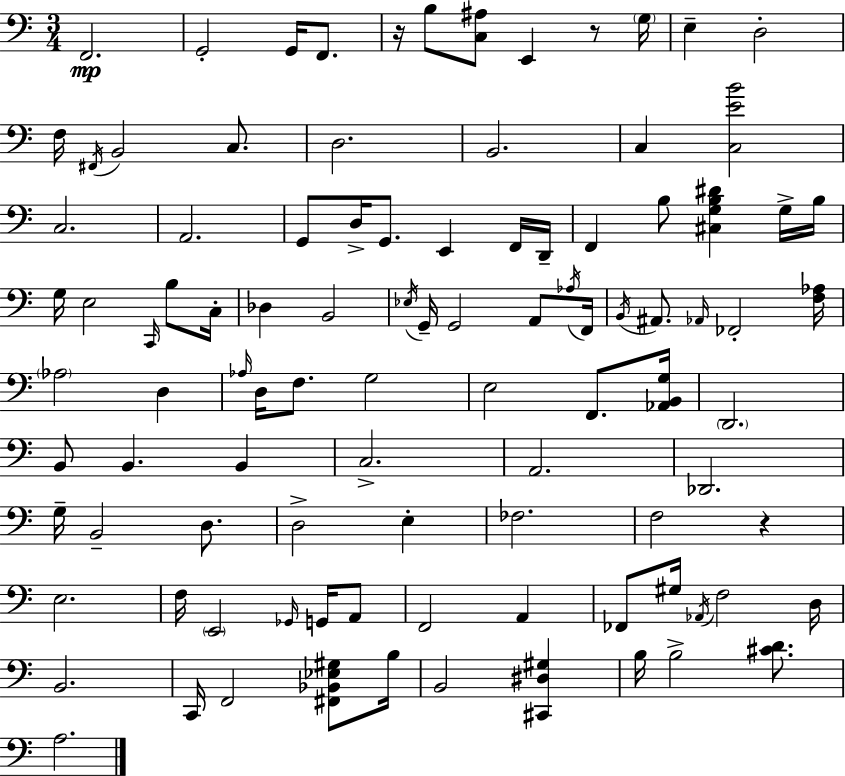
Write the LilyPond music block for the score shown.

{
  \clef bass
  \numericTimeSignature
  \time 3/4
  \key c \major
  f,2.\mp | g,2-. g,16 f,8. | r16 b8 <c ais>8 e,4 r8 \parenthesize g16 | e4-- d2-. | \break f16 \acciaccatura { fis,16 } b,2 c8. | d2. | b,2. | c4 <c e' b'>2 | \break c2. | a,2. | g,8 d16-> g,8. e,4 f,16 d,16-- | f,4 b8 <cis g b dis'>4 g16-> b16 | \break g16 e2 \grace { c,16 } b8 c16-. | des4 b,2 | \acciaccatura { ees16 } g,16-- g,2 a,8 \acciaccatura { aes16 } f,16 | \acciaccatura { b,16 } ais,8. \grace { aes,16 } fes,2-. <f aes>16 | \break \parenthesize aes2 d4 | \grace { aes16 } d16 f8. g2 | e2 f,8. <aes, b, g>16 | \parenthesize d,2. | \break b,8 b,4. b,4 | c2.-> | a,2. | des,2. | \break g16-- b,2-- d8. | d2-> e4-. | fes2. | f2 r4 | \break e2. | f16 \parenthesize e,2 \grace { ges,16 } g,16 a,8 | f,2 a,4 | fes,8 gis16 \acciaccatura { aes,16 } f2 d16 | \break b,2. | c,16 f,2 <fis, bes, ees gis>8 b16 | b,2 <cis, dis gis>4 | b16 b2-> <cis' d'>8. | \break a2. | \bar "|."
}